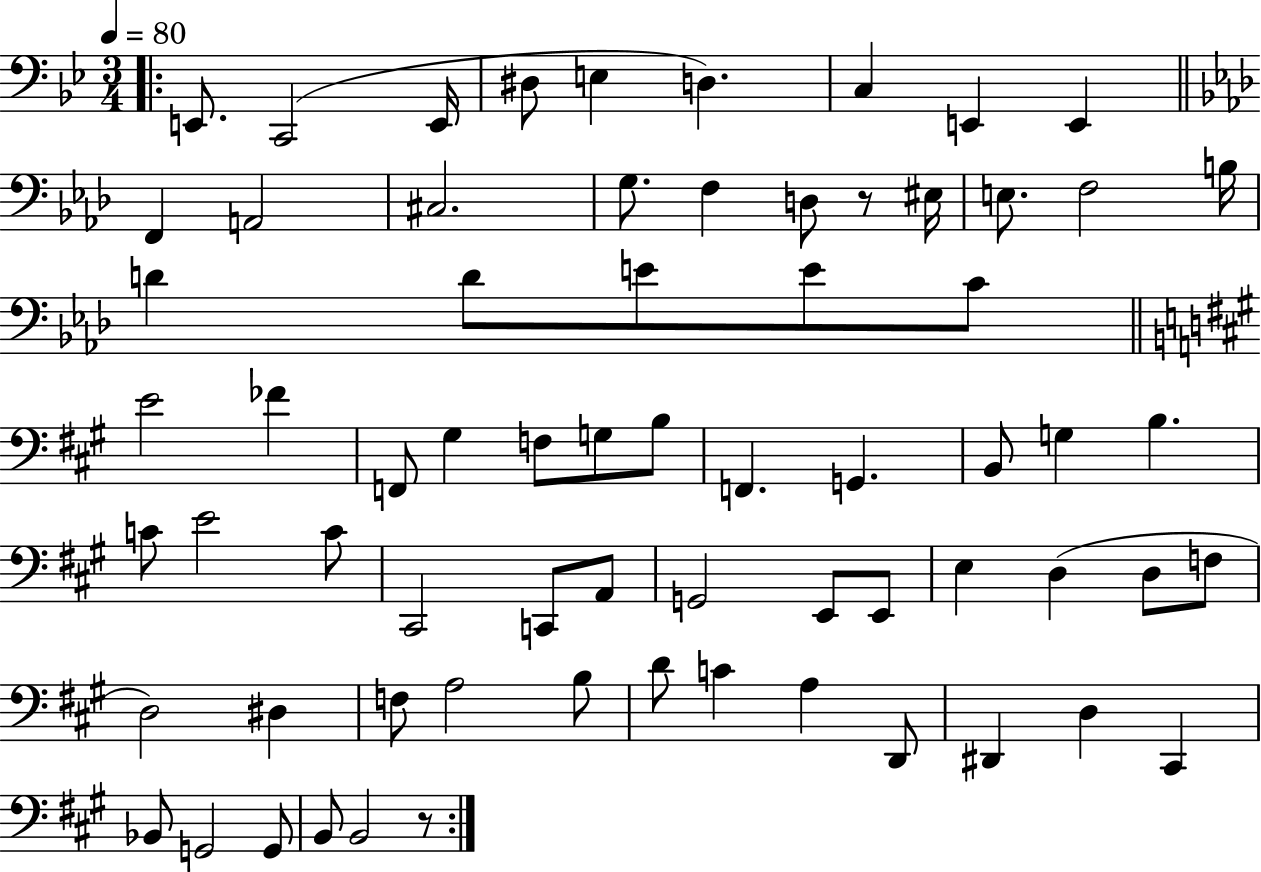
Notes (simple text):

E2/e. C2/h E2/s D#3/e E3/q D3/q. C3/q E2/q E2/q F2/q A2/h C#3/h. G3/e. F3/q D3/e R/e E#3/s E3/e. F3/h B3/s D4/q D4/e E4/e E4/e C4/e E4/h Fb4/q F2/e G#3/q F3/e G3/e B3/e F2/q. G2/q. B2/e G3/q B3/q. C4/e E4/h C4/e C#2/h C2/e A2/e G2/h E2/e E2/e E3/q D3/q D3/e F3/e D3/h D#3/q F3/e A3/h B3/e D4/e C4/q A3/q D2/e D#2/q D3/q C#2/q Bb2/e G2/h G2/e B2/e B2/h R/e